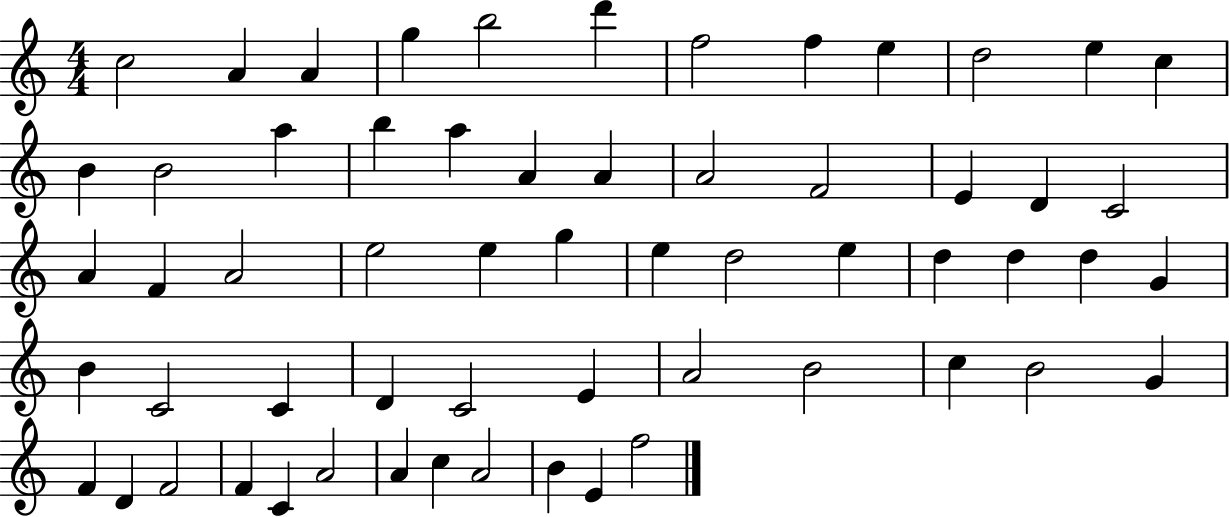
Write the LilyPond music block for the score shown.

{
  \clef treble
  \numericTimeSignature
  \time 4/4
  \key c \major
  c''2 a'4 a'4 | g''4 b''2 d'''4 | f''2 f''4 e''4 | d''2 e''4 c''4 | \break b'4 b'2 a''4 | b''4 a''4 a'4 a'4 | a'2 f'2 | e'4 d'4 c'2 | \break a'4 f'4 a'2 | e''2 e''4 g''4 | e''4 d''2 e''4 | d''4 d''4 d''4 g'4 | \break b'4 c'2 c'4 | d'4 c'2 e'4 | a'2 b'2 | c''4 b'2 g'4 | \break f'4 d'4 f'2 | f'4 c'4 a'2 | a'4 c''4 a'2 | b'4 e'4 f''2 | \break \bar "|."
}